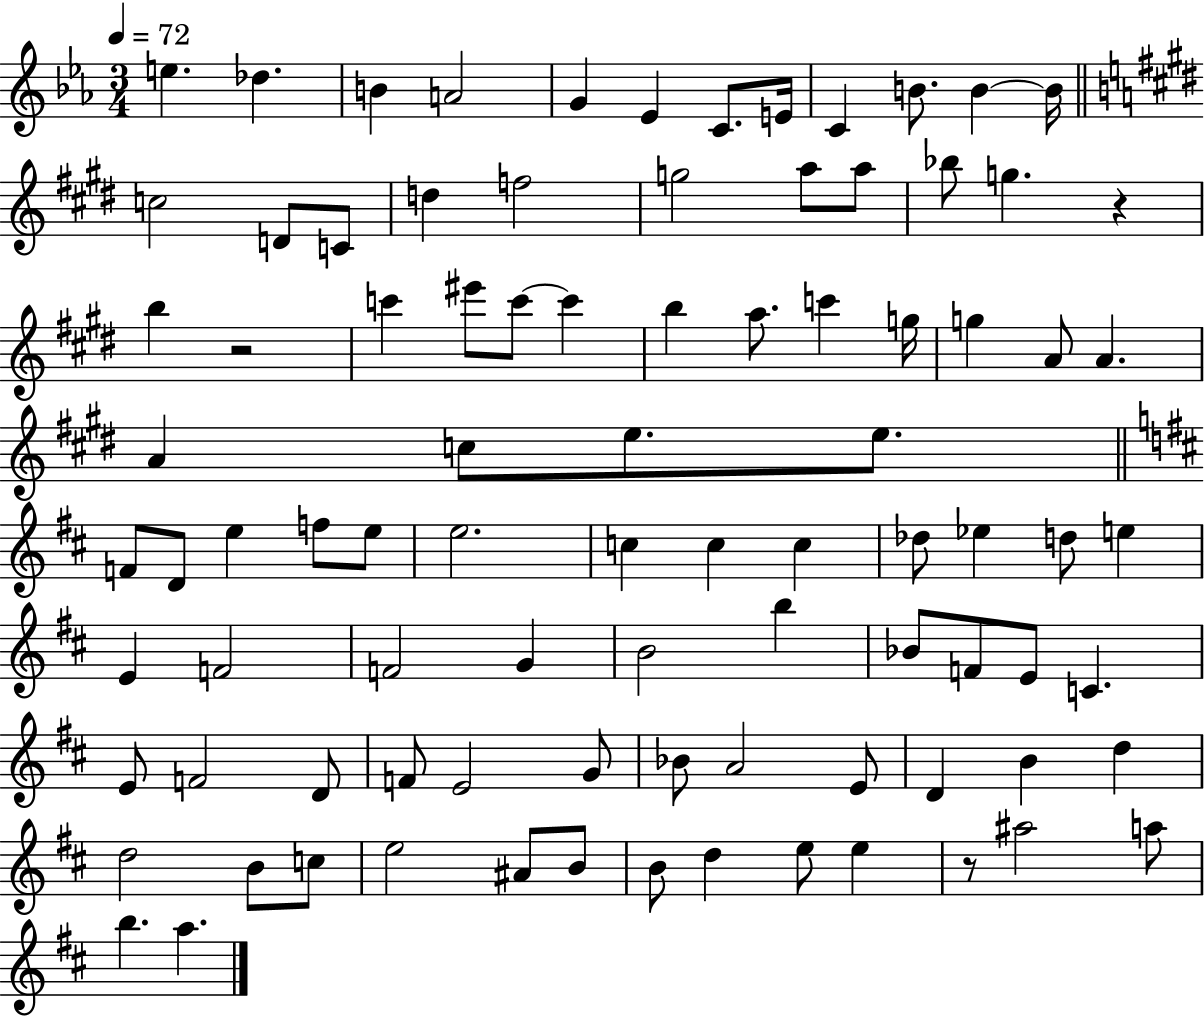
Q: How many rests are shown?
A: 3